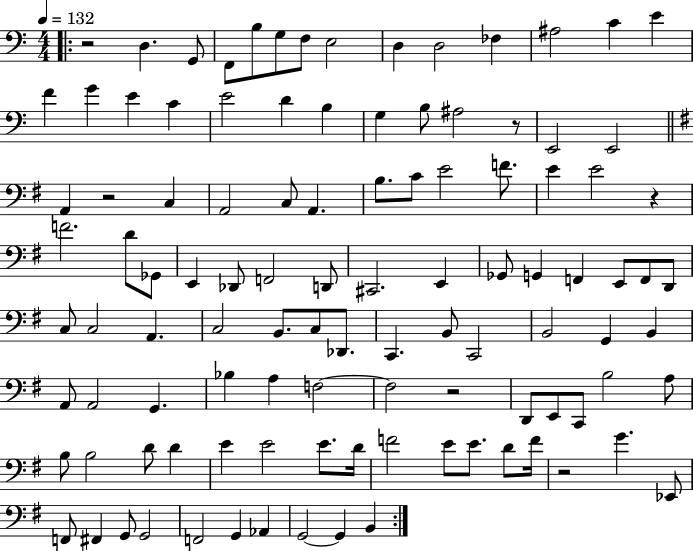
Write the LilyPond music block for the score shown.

{
  \clef bass
  \numericTimeSignature
  \time 4/4
  \key c \major
  \tempo 4 = 132
  \repeat volta 2 { \bar ".|:" r2 d4. g,8 | f,8 b8 g8 f8 e2 | d4 d2 fes4 | ais2 c'4 e'4 | \break f'4 g'4 e'4 c'4 | e'2 d'4 b4 | g4 b8 ais2 r8 | e,2 e,2 | \break \bar "||" \break \key e \minor a,4 r2 c4 | a,2 c8 a,4. | b8. c'8 e'2 f'8. | e'4 e'2 r4 | \break f'2. d'8 ges,8 | e,4 des,8 f,2 d,8 | cis,2. e,4 | ges,8 g,4 f,4 e,8 f,8 d,8 | \break c8 c2 a,4. | c2 b,8. c8 des,8. | c,4. b,8 c,2 | b,2 g,4 b,4 | \break a,8 a,2 g,4. | bes4 a4 f2~ | f2 r2 | d,8 e,8 c,8 b2 a8 | \break b8 b2 d'8 d'4 | e'4 e'2 e'8. d'16 | f'2 e'8 e'8. d'8 f'16 | r2 g'4. ees,8 | \break f,8 fis,4 g,8 g,2 | f,2 g,4 aes,4 | g,2~ g,4 b,4 | }
}